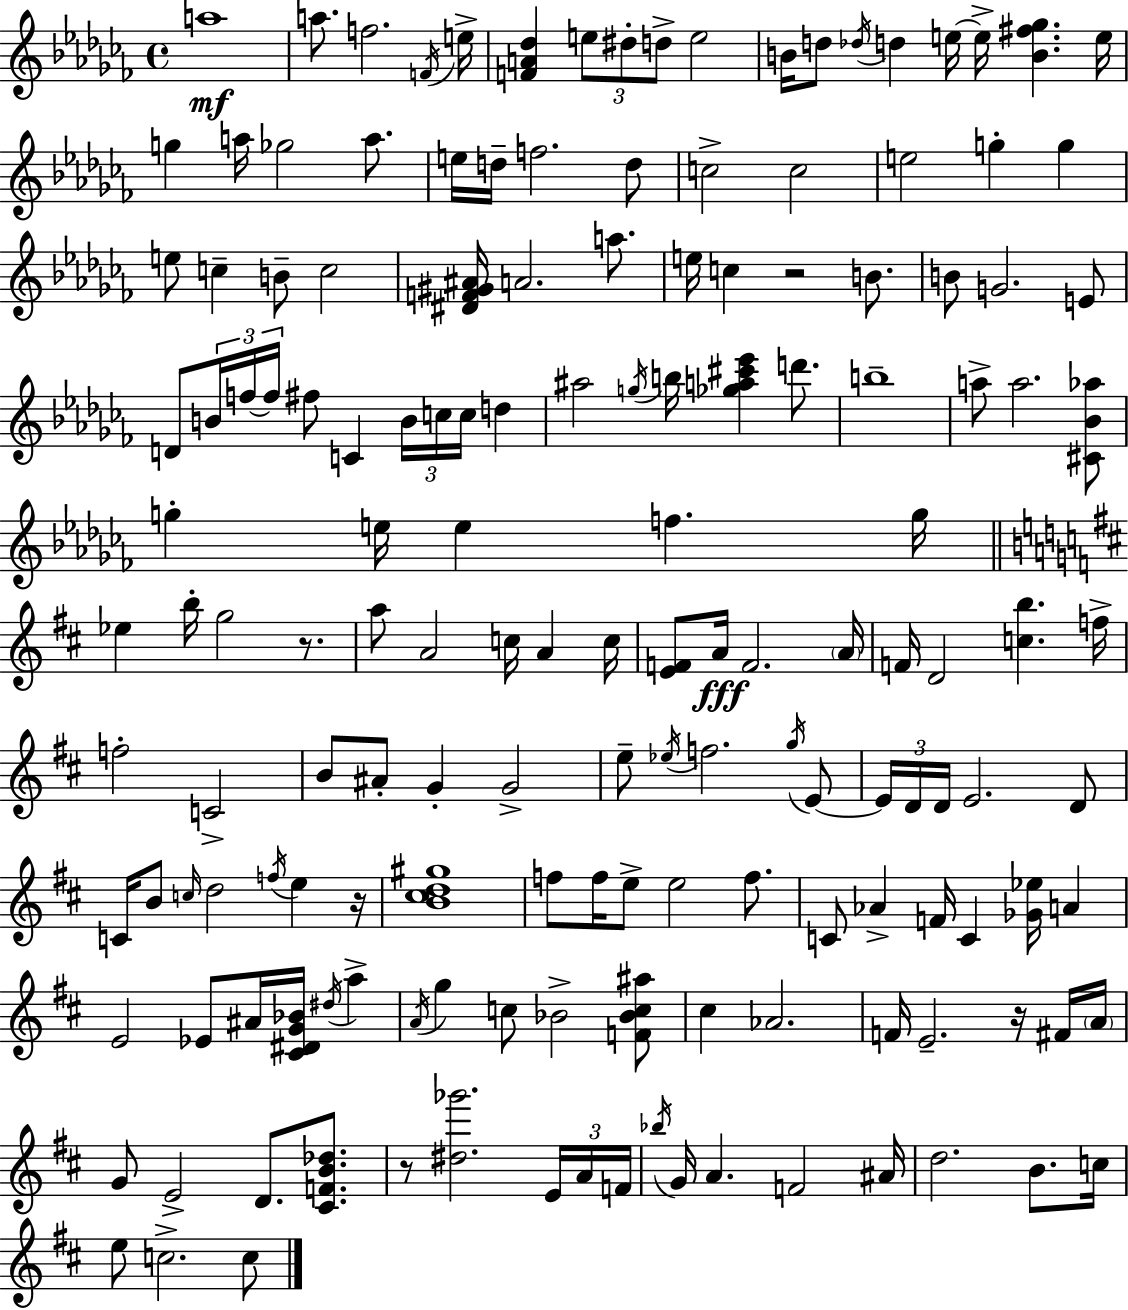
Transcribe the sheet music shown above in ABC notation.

X:1
T:
M:C
L:1/8
K:Abm
!mf!=a8 | =a3/2 =f6 {/=F/2} !accent!=e/2 | [=F=Ad]2 (3=e .^d !accent!=d =e4 | =B/2 =d {/_d/2} =d2 =e/2- !accent!=e/2 [=B^fg]3 =e/2 |
=g2 =a/2 _g4 =a3/2 | =e/2 !tenuto!=d/2 =f6 =d | !accent!=c4 =c4 | =e4 .=g2 =g2 |
=e !tenuto!=c2 !tenuto!=B =c4 | [^D=F^G^A]/2 =A6 =a3/2 | =e/2 =c2 z4 =B3/2 | =B =G6 =E |
=D (3=B/2 =f/2- =f/2 ^f =C2 (3=B/2 =c/2 =c/2 =d2 | ^a4 {/=g/2} =b/2 [_g=a^c'e']2 =d'3/2 | !tenuto!=b8 | !accent!=a =a6 [^CB_a] |
.=g2 =e/2 =e2 =f3 =g/2 ||
K:D
_e2 .b/2 g4 z3/2 | a A4 =c/2 A2 =c/2 | [E=F] !fff!A/2 =F6 A/2 | =F/2 D4 [=cb]3 !accent!=f/2 |
.=f4 !accent!=C4 | B .^A .G2 !accent!G4 | !tenuto!e {/_e/2} =f6 {/g/2} =E- | (3E/2 D/2 D/2 E6 D |
=C/2 B {=c/2} d4 {/=f/2} e2 z/2 | [Bcd^g]8 | =f =f/2 !accent!e e4 =f3/2 | =C !accent!_A2 =F/2 =C2 [_G_e]/2 =A2 |
E4 _E ^A/2 [C^DG_B]/2 {/^d/2} !accent!=a2 | {/A/2} g2 =c !accent!_B4 [=F_B=c^a] | c2 _A6 | =F/2 !tenuto!E6 z/2 ^F/2 A/2 |
G !accent!E4 D3/2 [C=FB_d]3/2 | z [^d_g']6 (3E/2 A/2 =F/2 | {/_b/2} G/2 A3 =F4 ^A/2 | d6 B3/2 =c/2 |
e !accent!=c6 =c |]